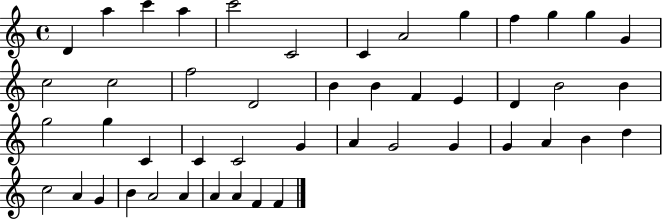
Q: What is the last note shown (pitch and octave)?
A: F4